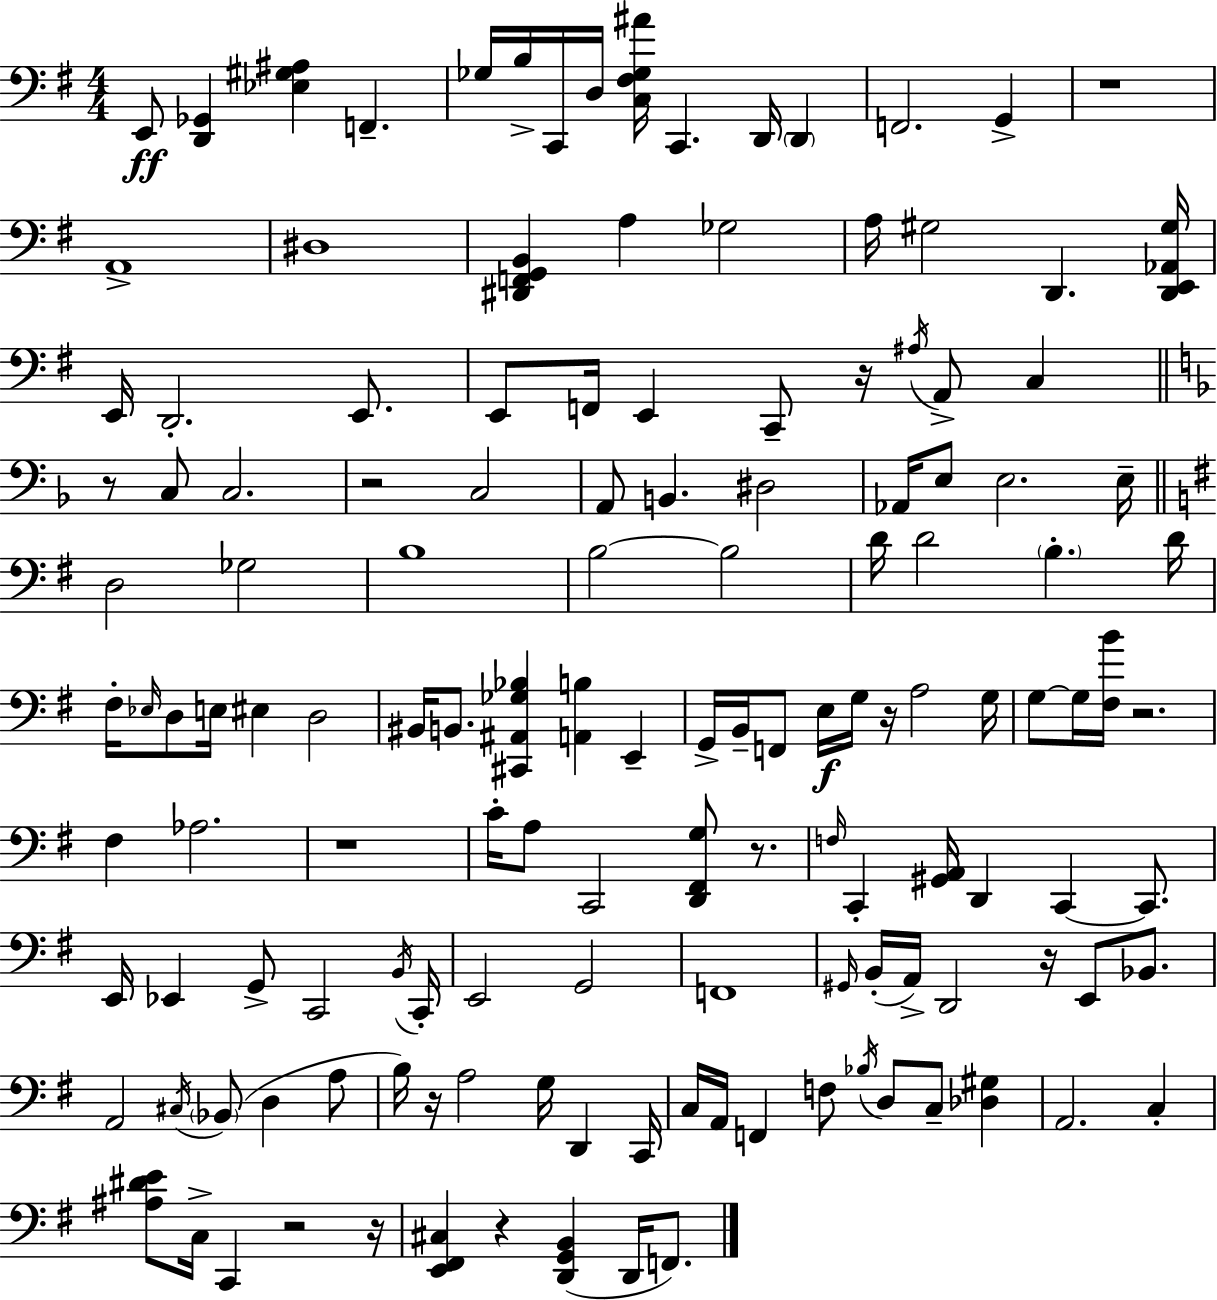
E2/e [D2,Gb2]/q [Eb3,G#3,A#3]/q F2/q. Gb3/s B3/s C2/s D3/s [C3,F#3,Gb3,A#4]/s C2/q. D2/s D2/q F2/h. G2/q R/w A2/w D#3/w [D#2,F2,G2,B2]/q A3/q Gb3/h A3/s G#3/h D2/q. [D2,E2,Ab2,G#3]/s E2/s D2/h. E2/e. E2/e F2/s E2/q C2/e R/s {A#3/s} A2/e C3/q R/e C3/e C3/h. R/h C3/h A2/e B2/q. D#3/h Ab2/s E3/e E3/h. E3/s D3/h Gb3/h B3/w B3/h B3/h D4/s D4/h B3/q. D4/s F#3/s {Eb3/s} D3/e E3/s E#3/q D3/h B#2/s B2/e. [C#2,A#2,Gb3,Bb3]/q [A2,B3]/q E2/q G2/s B2/s F2/e E3/s G3/s R/s A3/h G3/s G3/e G3/s [F#3,B4]/s R/h. F#3/q Ab3/h. R/w C4/s A3/e C2/h [D2,F#2,G3]/e R/e. {F3/s} C2/q [G#2,A2]/s D2/q C2/q C2/e. E2/s Eb2/q G2/e C2/h {B2/s} C2/s E2/h G2/h F2/w {G#2/s} B2/s A2/s D2/h R/s E2/e Bb2/e. A2/h {C#3/s} Bb2/e D3/q A3/e B3/s R/s A3/h G3/s D2/q C2/s C3/s A2/s F2/q F3/e {Bb3/s} D3/e C3/e [Db3,G#3]/q A2/h. C3/q [A#3,D#4,E4]/e C3/s C2/q R/h R/s [E2,F#2,C#3]/q R/q [D2,G2,B2]/q D2/s F2/e.